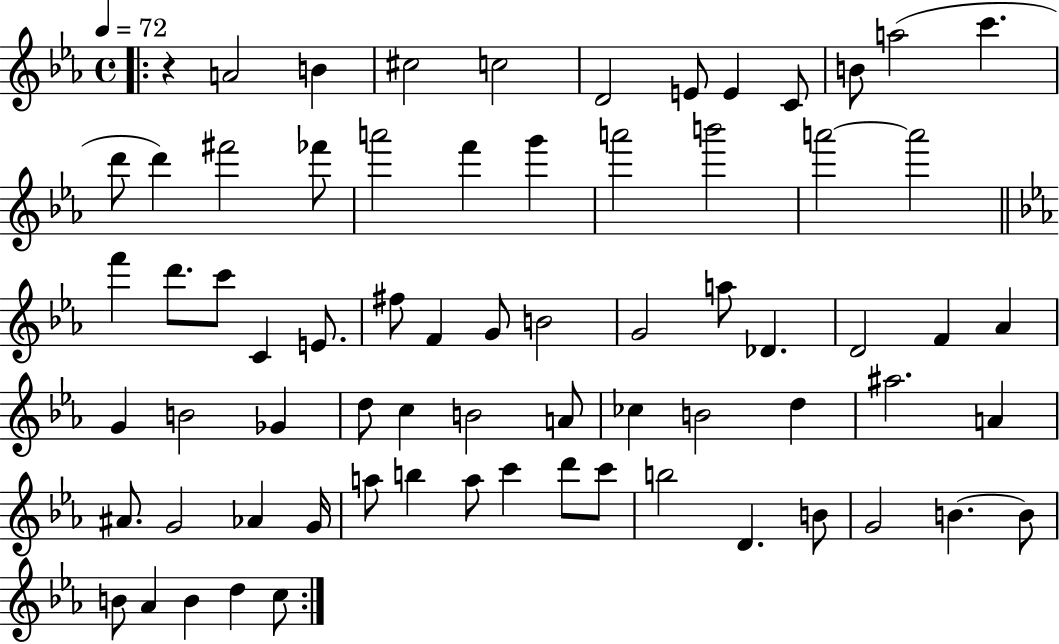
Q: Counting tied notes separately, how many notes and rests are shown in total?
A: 71